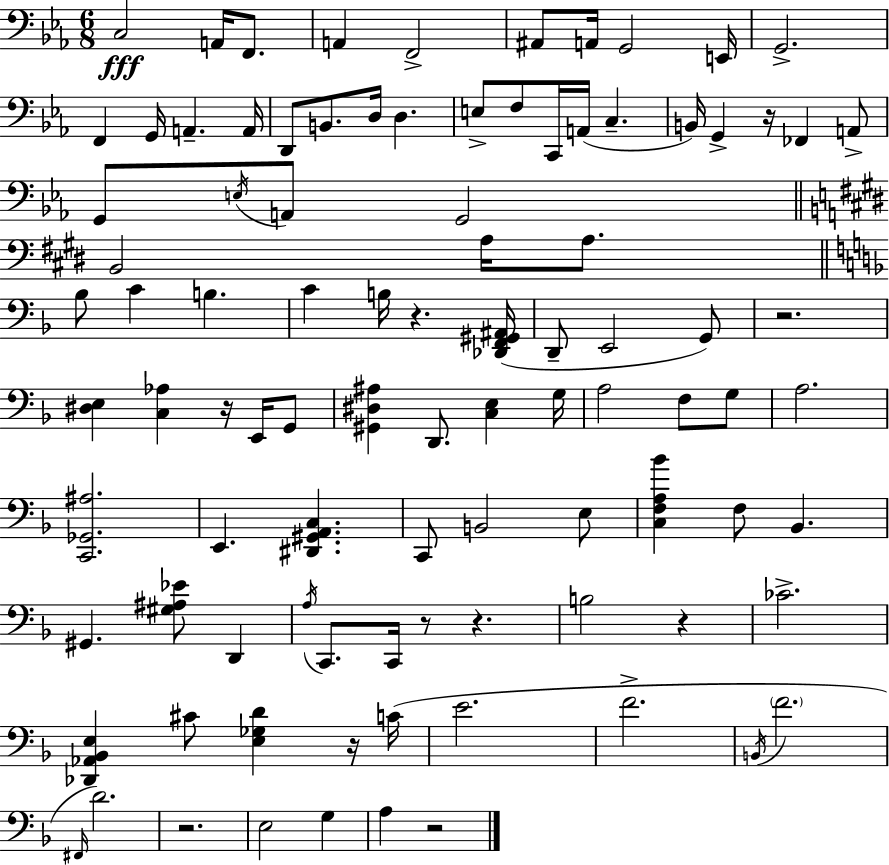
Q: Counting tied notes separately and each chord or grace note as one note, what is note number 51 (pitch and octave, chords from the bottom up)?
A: G3